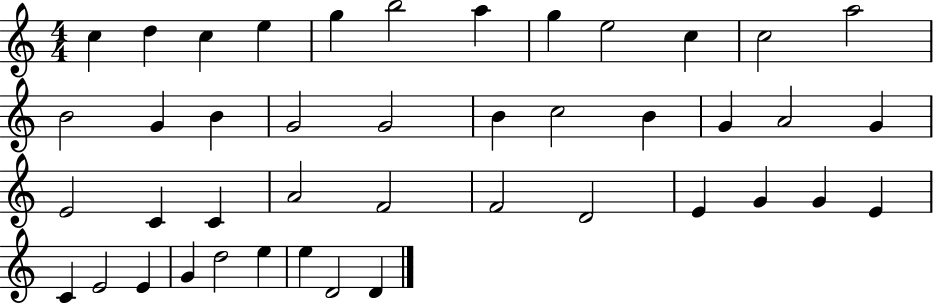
{
  \clef treble
  \numericTimeSignature
  \time 4/4
  \key c \major
  c''4 d''4 c''4 e''4 | g''4 b''2 a''4 | g''4 e''2 c''4 | c''2 a''2 | \break b'2 g'4 b'4 | g'2 g'2 | b'4 c''2 b'4 | g'4 a'2 g'4 | \break e'2 c'4 c'4 | a'2 f'2 | f'2 d'2 | e'4 g'4 g'4 e'4 | \break c'4 e'2 e'4 | g'4 d''2 e''4 | e''4 d'2 d'4 | \bar "|."
}